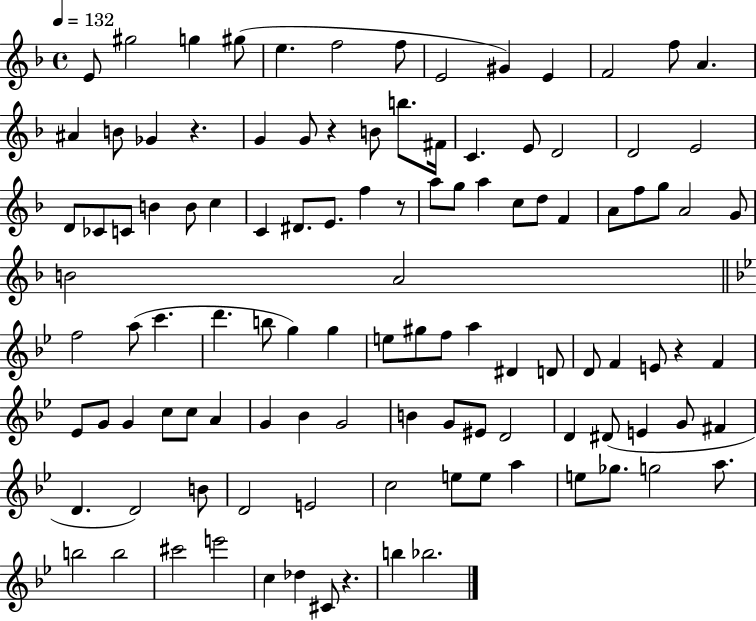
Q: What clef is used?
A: treble